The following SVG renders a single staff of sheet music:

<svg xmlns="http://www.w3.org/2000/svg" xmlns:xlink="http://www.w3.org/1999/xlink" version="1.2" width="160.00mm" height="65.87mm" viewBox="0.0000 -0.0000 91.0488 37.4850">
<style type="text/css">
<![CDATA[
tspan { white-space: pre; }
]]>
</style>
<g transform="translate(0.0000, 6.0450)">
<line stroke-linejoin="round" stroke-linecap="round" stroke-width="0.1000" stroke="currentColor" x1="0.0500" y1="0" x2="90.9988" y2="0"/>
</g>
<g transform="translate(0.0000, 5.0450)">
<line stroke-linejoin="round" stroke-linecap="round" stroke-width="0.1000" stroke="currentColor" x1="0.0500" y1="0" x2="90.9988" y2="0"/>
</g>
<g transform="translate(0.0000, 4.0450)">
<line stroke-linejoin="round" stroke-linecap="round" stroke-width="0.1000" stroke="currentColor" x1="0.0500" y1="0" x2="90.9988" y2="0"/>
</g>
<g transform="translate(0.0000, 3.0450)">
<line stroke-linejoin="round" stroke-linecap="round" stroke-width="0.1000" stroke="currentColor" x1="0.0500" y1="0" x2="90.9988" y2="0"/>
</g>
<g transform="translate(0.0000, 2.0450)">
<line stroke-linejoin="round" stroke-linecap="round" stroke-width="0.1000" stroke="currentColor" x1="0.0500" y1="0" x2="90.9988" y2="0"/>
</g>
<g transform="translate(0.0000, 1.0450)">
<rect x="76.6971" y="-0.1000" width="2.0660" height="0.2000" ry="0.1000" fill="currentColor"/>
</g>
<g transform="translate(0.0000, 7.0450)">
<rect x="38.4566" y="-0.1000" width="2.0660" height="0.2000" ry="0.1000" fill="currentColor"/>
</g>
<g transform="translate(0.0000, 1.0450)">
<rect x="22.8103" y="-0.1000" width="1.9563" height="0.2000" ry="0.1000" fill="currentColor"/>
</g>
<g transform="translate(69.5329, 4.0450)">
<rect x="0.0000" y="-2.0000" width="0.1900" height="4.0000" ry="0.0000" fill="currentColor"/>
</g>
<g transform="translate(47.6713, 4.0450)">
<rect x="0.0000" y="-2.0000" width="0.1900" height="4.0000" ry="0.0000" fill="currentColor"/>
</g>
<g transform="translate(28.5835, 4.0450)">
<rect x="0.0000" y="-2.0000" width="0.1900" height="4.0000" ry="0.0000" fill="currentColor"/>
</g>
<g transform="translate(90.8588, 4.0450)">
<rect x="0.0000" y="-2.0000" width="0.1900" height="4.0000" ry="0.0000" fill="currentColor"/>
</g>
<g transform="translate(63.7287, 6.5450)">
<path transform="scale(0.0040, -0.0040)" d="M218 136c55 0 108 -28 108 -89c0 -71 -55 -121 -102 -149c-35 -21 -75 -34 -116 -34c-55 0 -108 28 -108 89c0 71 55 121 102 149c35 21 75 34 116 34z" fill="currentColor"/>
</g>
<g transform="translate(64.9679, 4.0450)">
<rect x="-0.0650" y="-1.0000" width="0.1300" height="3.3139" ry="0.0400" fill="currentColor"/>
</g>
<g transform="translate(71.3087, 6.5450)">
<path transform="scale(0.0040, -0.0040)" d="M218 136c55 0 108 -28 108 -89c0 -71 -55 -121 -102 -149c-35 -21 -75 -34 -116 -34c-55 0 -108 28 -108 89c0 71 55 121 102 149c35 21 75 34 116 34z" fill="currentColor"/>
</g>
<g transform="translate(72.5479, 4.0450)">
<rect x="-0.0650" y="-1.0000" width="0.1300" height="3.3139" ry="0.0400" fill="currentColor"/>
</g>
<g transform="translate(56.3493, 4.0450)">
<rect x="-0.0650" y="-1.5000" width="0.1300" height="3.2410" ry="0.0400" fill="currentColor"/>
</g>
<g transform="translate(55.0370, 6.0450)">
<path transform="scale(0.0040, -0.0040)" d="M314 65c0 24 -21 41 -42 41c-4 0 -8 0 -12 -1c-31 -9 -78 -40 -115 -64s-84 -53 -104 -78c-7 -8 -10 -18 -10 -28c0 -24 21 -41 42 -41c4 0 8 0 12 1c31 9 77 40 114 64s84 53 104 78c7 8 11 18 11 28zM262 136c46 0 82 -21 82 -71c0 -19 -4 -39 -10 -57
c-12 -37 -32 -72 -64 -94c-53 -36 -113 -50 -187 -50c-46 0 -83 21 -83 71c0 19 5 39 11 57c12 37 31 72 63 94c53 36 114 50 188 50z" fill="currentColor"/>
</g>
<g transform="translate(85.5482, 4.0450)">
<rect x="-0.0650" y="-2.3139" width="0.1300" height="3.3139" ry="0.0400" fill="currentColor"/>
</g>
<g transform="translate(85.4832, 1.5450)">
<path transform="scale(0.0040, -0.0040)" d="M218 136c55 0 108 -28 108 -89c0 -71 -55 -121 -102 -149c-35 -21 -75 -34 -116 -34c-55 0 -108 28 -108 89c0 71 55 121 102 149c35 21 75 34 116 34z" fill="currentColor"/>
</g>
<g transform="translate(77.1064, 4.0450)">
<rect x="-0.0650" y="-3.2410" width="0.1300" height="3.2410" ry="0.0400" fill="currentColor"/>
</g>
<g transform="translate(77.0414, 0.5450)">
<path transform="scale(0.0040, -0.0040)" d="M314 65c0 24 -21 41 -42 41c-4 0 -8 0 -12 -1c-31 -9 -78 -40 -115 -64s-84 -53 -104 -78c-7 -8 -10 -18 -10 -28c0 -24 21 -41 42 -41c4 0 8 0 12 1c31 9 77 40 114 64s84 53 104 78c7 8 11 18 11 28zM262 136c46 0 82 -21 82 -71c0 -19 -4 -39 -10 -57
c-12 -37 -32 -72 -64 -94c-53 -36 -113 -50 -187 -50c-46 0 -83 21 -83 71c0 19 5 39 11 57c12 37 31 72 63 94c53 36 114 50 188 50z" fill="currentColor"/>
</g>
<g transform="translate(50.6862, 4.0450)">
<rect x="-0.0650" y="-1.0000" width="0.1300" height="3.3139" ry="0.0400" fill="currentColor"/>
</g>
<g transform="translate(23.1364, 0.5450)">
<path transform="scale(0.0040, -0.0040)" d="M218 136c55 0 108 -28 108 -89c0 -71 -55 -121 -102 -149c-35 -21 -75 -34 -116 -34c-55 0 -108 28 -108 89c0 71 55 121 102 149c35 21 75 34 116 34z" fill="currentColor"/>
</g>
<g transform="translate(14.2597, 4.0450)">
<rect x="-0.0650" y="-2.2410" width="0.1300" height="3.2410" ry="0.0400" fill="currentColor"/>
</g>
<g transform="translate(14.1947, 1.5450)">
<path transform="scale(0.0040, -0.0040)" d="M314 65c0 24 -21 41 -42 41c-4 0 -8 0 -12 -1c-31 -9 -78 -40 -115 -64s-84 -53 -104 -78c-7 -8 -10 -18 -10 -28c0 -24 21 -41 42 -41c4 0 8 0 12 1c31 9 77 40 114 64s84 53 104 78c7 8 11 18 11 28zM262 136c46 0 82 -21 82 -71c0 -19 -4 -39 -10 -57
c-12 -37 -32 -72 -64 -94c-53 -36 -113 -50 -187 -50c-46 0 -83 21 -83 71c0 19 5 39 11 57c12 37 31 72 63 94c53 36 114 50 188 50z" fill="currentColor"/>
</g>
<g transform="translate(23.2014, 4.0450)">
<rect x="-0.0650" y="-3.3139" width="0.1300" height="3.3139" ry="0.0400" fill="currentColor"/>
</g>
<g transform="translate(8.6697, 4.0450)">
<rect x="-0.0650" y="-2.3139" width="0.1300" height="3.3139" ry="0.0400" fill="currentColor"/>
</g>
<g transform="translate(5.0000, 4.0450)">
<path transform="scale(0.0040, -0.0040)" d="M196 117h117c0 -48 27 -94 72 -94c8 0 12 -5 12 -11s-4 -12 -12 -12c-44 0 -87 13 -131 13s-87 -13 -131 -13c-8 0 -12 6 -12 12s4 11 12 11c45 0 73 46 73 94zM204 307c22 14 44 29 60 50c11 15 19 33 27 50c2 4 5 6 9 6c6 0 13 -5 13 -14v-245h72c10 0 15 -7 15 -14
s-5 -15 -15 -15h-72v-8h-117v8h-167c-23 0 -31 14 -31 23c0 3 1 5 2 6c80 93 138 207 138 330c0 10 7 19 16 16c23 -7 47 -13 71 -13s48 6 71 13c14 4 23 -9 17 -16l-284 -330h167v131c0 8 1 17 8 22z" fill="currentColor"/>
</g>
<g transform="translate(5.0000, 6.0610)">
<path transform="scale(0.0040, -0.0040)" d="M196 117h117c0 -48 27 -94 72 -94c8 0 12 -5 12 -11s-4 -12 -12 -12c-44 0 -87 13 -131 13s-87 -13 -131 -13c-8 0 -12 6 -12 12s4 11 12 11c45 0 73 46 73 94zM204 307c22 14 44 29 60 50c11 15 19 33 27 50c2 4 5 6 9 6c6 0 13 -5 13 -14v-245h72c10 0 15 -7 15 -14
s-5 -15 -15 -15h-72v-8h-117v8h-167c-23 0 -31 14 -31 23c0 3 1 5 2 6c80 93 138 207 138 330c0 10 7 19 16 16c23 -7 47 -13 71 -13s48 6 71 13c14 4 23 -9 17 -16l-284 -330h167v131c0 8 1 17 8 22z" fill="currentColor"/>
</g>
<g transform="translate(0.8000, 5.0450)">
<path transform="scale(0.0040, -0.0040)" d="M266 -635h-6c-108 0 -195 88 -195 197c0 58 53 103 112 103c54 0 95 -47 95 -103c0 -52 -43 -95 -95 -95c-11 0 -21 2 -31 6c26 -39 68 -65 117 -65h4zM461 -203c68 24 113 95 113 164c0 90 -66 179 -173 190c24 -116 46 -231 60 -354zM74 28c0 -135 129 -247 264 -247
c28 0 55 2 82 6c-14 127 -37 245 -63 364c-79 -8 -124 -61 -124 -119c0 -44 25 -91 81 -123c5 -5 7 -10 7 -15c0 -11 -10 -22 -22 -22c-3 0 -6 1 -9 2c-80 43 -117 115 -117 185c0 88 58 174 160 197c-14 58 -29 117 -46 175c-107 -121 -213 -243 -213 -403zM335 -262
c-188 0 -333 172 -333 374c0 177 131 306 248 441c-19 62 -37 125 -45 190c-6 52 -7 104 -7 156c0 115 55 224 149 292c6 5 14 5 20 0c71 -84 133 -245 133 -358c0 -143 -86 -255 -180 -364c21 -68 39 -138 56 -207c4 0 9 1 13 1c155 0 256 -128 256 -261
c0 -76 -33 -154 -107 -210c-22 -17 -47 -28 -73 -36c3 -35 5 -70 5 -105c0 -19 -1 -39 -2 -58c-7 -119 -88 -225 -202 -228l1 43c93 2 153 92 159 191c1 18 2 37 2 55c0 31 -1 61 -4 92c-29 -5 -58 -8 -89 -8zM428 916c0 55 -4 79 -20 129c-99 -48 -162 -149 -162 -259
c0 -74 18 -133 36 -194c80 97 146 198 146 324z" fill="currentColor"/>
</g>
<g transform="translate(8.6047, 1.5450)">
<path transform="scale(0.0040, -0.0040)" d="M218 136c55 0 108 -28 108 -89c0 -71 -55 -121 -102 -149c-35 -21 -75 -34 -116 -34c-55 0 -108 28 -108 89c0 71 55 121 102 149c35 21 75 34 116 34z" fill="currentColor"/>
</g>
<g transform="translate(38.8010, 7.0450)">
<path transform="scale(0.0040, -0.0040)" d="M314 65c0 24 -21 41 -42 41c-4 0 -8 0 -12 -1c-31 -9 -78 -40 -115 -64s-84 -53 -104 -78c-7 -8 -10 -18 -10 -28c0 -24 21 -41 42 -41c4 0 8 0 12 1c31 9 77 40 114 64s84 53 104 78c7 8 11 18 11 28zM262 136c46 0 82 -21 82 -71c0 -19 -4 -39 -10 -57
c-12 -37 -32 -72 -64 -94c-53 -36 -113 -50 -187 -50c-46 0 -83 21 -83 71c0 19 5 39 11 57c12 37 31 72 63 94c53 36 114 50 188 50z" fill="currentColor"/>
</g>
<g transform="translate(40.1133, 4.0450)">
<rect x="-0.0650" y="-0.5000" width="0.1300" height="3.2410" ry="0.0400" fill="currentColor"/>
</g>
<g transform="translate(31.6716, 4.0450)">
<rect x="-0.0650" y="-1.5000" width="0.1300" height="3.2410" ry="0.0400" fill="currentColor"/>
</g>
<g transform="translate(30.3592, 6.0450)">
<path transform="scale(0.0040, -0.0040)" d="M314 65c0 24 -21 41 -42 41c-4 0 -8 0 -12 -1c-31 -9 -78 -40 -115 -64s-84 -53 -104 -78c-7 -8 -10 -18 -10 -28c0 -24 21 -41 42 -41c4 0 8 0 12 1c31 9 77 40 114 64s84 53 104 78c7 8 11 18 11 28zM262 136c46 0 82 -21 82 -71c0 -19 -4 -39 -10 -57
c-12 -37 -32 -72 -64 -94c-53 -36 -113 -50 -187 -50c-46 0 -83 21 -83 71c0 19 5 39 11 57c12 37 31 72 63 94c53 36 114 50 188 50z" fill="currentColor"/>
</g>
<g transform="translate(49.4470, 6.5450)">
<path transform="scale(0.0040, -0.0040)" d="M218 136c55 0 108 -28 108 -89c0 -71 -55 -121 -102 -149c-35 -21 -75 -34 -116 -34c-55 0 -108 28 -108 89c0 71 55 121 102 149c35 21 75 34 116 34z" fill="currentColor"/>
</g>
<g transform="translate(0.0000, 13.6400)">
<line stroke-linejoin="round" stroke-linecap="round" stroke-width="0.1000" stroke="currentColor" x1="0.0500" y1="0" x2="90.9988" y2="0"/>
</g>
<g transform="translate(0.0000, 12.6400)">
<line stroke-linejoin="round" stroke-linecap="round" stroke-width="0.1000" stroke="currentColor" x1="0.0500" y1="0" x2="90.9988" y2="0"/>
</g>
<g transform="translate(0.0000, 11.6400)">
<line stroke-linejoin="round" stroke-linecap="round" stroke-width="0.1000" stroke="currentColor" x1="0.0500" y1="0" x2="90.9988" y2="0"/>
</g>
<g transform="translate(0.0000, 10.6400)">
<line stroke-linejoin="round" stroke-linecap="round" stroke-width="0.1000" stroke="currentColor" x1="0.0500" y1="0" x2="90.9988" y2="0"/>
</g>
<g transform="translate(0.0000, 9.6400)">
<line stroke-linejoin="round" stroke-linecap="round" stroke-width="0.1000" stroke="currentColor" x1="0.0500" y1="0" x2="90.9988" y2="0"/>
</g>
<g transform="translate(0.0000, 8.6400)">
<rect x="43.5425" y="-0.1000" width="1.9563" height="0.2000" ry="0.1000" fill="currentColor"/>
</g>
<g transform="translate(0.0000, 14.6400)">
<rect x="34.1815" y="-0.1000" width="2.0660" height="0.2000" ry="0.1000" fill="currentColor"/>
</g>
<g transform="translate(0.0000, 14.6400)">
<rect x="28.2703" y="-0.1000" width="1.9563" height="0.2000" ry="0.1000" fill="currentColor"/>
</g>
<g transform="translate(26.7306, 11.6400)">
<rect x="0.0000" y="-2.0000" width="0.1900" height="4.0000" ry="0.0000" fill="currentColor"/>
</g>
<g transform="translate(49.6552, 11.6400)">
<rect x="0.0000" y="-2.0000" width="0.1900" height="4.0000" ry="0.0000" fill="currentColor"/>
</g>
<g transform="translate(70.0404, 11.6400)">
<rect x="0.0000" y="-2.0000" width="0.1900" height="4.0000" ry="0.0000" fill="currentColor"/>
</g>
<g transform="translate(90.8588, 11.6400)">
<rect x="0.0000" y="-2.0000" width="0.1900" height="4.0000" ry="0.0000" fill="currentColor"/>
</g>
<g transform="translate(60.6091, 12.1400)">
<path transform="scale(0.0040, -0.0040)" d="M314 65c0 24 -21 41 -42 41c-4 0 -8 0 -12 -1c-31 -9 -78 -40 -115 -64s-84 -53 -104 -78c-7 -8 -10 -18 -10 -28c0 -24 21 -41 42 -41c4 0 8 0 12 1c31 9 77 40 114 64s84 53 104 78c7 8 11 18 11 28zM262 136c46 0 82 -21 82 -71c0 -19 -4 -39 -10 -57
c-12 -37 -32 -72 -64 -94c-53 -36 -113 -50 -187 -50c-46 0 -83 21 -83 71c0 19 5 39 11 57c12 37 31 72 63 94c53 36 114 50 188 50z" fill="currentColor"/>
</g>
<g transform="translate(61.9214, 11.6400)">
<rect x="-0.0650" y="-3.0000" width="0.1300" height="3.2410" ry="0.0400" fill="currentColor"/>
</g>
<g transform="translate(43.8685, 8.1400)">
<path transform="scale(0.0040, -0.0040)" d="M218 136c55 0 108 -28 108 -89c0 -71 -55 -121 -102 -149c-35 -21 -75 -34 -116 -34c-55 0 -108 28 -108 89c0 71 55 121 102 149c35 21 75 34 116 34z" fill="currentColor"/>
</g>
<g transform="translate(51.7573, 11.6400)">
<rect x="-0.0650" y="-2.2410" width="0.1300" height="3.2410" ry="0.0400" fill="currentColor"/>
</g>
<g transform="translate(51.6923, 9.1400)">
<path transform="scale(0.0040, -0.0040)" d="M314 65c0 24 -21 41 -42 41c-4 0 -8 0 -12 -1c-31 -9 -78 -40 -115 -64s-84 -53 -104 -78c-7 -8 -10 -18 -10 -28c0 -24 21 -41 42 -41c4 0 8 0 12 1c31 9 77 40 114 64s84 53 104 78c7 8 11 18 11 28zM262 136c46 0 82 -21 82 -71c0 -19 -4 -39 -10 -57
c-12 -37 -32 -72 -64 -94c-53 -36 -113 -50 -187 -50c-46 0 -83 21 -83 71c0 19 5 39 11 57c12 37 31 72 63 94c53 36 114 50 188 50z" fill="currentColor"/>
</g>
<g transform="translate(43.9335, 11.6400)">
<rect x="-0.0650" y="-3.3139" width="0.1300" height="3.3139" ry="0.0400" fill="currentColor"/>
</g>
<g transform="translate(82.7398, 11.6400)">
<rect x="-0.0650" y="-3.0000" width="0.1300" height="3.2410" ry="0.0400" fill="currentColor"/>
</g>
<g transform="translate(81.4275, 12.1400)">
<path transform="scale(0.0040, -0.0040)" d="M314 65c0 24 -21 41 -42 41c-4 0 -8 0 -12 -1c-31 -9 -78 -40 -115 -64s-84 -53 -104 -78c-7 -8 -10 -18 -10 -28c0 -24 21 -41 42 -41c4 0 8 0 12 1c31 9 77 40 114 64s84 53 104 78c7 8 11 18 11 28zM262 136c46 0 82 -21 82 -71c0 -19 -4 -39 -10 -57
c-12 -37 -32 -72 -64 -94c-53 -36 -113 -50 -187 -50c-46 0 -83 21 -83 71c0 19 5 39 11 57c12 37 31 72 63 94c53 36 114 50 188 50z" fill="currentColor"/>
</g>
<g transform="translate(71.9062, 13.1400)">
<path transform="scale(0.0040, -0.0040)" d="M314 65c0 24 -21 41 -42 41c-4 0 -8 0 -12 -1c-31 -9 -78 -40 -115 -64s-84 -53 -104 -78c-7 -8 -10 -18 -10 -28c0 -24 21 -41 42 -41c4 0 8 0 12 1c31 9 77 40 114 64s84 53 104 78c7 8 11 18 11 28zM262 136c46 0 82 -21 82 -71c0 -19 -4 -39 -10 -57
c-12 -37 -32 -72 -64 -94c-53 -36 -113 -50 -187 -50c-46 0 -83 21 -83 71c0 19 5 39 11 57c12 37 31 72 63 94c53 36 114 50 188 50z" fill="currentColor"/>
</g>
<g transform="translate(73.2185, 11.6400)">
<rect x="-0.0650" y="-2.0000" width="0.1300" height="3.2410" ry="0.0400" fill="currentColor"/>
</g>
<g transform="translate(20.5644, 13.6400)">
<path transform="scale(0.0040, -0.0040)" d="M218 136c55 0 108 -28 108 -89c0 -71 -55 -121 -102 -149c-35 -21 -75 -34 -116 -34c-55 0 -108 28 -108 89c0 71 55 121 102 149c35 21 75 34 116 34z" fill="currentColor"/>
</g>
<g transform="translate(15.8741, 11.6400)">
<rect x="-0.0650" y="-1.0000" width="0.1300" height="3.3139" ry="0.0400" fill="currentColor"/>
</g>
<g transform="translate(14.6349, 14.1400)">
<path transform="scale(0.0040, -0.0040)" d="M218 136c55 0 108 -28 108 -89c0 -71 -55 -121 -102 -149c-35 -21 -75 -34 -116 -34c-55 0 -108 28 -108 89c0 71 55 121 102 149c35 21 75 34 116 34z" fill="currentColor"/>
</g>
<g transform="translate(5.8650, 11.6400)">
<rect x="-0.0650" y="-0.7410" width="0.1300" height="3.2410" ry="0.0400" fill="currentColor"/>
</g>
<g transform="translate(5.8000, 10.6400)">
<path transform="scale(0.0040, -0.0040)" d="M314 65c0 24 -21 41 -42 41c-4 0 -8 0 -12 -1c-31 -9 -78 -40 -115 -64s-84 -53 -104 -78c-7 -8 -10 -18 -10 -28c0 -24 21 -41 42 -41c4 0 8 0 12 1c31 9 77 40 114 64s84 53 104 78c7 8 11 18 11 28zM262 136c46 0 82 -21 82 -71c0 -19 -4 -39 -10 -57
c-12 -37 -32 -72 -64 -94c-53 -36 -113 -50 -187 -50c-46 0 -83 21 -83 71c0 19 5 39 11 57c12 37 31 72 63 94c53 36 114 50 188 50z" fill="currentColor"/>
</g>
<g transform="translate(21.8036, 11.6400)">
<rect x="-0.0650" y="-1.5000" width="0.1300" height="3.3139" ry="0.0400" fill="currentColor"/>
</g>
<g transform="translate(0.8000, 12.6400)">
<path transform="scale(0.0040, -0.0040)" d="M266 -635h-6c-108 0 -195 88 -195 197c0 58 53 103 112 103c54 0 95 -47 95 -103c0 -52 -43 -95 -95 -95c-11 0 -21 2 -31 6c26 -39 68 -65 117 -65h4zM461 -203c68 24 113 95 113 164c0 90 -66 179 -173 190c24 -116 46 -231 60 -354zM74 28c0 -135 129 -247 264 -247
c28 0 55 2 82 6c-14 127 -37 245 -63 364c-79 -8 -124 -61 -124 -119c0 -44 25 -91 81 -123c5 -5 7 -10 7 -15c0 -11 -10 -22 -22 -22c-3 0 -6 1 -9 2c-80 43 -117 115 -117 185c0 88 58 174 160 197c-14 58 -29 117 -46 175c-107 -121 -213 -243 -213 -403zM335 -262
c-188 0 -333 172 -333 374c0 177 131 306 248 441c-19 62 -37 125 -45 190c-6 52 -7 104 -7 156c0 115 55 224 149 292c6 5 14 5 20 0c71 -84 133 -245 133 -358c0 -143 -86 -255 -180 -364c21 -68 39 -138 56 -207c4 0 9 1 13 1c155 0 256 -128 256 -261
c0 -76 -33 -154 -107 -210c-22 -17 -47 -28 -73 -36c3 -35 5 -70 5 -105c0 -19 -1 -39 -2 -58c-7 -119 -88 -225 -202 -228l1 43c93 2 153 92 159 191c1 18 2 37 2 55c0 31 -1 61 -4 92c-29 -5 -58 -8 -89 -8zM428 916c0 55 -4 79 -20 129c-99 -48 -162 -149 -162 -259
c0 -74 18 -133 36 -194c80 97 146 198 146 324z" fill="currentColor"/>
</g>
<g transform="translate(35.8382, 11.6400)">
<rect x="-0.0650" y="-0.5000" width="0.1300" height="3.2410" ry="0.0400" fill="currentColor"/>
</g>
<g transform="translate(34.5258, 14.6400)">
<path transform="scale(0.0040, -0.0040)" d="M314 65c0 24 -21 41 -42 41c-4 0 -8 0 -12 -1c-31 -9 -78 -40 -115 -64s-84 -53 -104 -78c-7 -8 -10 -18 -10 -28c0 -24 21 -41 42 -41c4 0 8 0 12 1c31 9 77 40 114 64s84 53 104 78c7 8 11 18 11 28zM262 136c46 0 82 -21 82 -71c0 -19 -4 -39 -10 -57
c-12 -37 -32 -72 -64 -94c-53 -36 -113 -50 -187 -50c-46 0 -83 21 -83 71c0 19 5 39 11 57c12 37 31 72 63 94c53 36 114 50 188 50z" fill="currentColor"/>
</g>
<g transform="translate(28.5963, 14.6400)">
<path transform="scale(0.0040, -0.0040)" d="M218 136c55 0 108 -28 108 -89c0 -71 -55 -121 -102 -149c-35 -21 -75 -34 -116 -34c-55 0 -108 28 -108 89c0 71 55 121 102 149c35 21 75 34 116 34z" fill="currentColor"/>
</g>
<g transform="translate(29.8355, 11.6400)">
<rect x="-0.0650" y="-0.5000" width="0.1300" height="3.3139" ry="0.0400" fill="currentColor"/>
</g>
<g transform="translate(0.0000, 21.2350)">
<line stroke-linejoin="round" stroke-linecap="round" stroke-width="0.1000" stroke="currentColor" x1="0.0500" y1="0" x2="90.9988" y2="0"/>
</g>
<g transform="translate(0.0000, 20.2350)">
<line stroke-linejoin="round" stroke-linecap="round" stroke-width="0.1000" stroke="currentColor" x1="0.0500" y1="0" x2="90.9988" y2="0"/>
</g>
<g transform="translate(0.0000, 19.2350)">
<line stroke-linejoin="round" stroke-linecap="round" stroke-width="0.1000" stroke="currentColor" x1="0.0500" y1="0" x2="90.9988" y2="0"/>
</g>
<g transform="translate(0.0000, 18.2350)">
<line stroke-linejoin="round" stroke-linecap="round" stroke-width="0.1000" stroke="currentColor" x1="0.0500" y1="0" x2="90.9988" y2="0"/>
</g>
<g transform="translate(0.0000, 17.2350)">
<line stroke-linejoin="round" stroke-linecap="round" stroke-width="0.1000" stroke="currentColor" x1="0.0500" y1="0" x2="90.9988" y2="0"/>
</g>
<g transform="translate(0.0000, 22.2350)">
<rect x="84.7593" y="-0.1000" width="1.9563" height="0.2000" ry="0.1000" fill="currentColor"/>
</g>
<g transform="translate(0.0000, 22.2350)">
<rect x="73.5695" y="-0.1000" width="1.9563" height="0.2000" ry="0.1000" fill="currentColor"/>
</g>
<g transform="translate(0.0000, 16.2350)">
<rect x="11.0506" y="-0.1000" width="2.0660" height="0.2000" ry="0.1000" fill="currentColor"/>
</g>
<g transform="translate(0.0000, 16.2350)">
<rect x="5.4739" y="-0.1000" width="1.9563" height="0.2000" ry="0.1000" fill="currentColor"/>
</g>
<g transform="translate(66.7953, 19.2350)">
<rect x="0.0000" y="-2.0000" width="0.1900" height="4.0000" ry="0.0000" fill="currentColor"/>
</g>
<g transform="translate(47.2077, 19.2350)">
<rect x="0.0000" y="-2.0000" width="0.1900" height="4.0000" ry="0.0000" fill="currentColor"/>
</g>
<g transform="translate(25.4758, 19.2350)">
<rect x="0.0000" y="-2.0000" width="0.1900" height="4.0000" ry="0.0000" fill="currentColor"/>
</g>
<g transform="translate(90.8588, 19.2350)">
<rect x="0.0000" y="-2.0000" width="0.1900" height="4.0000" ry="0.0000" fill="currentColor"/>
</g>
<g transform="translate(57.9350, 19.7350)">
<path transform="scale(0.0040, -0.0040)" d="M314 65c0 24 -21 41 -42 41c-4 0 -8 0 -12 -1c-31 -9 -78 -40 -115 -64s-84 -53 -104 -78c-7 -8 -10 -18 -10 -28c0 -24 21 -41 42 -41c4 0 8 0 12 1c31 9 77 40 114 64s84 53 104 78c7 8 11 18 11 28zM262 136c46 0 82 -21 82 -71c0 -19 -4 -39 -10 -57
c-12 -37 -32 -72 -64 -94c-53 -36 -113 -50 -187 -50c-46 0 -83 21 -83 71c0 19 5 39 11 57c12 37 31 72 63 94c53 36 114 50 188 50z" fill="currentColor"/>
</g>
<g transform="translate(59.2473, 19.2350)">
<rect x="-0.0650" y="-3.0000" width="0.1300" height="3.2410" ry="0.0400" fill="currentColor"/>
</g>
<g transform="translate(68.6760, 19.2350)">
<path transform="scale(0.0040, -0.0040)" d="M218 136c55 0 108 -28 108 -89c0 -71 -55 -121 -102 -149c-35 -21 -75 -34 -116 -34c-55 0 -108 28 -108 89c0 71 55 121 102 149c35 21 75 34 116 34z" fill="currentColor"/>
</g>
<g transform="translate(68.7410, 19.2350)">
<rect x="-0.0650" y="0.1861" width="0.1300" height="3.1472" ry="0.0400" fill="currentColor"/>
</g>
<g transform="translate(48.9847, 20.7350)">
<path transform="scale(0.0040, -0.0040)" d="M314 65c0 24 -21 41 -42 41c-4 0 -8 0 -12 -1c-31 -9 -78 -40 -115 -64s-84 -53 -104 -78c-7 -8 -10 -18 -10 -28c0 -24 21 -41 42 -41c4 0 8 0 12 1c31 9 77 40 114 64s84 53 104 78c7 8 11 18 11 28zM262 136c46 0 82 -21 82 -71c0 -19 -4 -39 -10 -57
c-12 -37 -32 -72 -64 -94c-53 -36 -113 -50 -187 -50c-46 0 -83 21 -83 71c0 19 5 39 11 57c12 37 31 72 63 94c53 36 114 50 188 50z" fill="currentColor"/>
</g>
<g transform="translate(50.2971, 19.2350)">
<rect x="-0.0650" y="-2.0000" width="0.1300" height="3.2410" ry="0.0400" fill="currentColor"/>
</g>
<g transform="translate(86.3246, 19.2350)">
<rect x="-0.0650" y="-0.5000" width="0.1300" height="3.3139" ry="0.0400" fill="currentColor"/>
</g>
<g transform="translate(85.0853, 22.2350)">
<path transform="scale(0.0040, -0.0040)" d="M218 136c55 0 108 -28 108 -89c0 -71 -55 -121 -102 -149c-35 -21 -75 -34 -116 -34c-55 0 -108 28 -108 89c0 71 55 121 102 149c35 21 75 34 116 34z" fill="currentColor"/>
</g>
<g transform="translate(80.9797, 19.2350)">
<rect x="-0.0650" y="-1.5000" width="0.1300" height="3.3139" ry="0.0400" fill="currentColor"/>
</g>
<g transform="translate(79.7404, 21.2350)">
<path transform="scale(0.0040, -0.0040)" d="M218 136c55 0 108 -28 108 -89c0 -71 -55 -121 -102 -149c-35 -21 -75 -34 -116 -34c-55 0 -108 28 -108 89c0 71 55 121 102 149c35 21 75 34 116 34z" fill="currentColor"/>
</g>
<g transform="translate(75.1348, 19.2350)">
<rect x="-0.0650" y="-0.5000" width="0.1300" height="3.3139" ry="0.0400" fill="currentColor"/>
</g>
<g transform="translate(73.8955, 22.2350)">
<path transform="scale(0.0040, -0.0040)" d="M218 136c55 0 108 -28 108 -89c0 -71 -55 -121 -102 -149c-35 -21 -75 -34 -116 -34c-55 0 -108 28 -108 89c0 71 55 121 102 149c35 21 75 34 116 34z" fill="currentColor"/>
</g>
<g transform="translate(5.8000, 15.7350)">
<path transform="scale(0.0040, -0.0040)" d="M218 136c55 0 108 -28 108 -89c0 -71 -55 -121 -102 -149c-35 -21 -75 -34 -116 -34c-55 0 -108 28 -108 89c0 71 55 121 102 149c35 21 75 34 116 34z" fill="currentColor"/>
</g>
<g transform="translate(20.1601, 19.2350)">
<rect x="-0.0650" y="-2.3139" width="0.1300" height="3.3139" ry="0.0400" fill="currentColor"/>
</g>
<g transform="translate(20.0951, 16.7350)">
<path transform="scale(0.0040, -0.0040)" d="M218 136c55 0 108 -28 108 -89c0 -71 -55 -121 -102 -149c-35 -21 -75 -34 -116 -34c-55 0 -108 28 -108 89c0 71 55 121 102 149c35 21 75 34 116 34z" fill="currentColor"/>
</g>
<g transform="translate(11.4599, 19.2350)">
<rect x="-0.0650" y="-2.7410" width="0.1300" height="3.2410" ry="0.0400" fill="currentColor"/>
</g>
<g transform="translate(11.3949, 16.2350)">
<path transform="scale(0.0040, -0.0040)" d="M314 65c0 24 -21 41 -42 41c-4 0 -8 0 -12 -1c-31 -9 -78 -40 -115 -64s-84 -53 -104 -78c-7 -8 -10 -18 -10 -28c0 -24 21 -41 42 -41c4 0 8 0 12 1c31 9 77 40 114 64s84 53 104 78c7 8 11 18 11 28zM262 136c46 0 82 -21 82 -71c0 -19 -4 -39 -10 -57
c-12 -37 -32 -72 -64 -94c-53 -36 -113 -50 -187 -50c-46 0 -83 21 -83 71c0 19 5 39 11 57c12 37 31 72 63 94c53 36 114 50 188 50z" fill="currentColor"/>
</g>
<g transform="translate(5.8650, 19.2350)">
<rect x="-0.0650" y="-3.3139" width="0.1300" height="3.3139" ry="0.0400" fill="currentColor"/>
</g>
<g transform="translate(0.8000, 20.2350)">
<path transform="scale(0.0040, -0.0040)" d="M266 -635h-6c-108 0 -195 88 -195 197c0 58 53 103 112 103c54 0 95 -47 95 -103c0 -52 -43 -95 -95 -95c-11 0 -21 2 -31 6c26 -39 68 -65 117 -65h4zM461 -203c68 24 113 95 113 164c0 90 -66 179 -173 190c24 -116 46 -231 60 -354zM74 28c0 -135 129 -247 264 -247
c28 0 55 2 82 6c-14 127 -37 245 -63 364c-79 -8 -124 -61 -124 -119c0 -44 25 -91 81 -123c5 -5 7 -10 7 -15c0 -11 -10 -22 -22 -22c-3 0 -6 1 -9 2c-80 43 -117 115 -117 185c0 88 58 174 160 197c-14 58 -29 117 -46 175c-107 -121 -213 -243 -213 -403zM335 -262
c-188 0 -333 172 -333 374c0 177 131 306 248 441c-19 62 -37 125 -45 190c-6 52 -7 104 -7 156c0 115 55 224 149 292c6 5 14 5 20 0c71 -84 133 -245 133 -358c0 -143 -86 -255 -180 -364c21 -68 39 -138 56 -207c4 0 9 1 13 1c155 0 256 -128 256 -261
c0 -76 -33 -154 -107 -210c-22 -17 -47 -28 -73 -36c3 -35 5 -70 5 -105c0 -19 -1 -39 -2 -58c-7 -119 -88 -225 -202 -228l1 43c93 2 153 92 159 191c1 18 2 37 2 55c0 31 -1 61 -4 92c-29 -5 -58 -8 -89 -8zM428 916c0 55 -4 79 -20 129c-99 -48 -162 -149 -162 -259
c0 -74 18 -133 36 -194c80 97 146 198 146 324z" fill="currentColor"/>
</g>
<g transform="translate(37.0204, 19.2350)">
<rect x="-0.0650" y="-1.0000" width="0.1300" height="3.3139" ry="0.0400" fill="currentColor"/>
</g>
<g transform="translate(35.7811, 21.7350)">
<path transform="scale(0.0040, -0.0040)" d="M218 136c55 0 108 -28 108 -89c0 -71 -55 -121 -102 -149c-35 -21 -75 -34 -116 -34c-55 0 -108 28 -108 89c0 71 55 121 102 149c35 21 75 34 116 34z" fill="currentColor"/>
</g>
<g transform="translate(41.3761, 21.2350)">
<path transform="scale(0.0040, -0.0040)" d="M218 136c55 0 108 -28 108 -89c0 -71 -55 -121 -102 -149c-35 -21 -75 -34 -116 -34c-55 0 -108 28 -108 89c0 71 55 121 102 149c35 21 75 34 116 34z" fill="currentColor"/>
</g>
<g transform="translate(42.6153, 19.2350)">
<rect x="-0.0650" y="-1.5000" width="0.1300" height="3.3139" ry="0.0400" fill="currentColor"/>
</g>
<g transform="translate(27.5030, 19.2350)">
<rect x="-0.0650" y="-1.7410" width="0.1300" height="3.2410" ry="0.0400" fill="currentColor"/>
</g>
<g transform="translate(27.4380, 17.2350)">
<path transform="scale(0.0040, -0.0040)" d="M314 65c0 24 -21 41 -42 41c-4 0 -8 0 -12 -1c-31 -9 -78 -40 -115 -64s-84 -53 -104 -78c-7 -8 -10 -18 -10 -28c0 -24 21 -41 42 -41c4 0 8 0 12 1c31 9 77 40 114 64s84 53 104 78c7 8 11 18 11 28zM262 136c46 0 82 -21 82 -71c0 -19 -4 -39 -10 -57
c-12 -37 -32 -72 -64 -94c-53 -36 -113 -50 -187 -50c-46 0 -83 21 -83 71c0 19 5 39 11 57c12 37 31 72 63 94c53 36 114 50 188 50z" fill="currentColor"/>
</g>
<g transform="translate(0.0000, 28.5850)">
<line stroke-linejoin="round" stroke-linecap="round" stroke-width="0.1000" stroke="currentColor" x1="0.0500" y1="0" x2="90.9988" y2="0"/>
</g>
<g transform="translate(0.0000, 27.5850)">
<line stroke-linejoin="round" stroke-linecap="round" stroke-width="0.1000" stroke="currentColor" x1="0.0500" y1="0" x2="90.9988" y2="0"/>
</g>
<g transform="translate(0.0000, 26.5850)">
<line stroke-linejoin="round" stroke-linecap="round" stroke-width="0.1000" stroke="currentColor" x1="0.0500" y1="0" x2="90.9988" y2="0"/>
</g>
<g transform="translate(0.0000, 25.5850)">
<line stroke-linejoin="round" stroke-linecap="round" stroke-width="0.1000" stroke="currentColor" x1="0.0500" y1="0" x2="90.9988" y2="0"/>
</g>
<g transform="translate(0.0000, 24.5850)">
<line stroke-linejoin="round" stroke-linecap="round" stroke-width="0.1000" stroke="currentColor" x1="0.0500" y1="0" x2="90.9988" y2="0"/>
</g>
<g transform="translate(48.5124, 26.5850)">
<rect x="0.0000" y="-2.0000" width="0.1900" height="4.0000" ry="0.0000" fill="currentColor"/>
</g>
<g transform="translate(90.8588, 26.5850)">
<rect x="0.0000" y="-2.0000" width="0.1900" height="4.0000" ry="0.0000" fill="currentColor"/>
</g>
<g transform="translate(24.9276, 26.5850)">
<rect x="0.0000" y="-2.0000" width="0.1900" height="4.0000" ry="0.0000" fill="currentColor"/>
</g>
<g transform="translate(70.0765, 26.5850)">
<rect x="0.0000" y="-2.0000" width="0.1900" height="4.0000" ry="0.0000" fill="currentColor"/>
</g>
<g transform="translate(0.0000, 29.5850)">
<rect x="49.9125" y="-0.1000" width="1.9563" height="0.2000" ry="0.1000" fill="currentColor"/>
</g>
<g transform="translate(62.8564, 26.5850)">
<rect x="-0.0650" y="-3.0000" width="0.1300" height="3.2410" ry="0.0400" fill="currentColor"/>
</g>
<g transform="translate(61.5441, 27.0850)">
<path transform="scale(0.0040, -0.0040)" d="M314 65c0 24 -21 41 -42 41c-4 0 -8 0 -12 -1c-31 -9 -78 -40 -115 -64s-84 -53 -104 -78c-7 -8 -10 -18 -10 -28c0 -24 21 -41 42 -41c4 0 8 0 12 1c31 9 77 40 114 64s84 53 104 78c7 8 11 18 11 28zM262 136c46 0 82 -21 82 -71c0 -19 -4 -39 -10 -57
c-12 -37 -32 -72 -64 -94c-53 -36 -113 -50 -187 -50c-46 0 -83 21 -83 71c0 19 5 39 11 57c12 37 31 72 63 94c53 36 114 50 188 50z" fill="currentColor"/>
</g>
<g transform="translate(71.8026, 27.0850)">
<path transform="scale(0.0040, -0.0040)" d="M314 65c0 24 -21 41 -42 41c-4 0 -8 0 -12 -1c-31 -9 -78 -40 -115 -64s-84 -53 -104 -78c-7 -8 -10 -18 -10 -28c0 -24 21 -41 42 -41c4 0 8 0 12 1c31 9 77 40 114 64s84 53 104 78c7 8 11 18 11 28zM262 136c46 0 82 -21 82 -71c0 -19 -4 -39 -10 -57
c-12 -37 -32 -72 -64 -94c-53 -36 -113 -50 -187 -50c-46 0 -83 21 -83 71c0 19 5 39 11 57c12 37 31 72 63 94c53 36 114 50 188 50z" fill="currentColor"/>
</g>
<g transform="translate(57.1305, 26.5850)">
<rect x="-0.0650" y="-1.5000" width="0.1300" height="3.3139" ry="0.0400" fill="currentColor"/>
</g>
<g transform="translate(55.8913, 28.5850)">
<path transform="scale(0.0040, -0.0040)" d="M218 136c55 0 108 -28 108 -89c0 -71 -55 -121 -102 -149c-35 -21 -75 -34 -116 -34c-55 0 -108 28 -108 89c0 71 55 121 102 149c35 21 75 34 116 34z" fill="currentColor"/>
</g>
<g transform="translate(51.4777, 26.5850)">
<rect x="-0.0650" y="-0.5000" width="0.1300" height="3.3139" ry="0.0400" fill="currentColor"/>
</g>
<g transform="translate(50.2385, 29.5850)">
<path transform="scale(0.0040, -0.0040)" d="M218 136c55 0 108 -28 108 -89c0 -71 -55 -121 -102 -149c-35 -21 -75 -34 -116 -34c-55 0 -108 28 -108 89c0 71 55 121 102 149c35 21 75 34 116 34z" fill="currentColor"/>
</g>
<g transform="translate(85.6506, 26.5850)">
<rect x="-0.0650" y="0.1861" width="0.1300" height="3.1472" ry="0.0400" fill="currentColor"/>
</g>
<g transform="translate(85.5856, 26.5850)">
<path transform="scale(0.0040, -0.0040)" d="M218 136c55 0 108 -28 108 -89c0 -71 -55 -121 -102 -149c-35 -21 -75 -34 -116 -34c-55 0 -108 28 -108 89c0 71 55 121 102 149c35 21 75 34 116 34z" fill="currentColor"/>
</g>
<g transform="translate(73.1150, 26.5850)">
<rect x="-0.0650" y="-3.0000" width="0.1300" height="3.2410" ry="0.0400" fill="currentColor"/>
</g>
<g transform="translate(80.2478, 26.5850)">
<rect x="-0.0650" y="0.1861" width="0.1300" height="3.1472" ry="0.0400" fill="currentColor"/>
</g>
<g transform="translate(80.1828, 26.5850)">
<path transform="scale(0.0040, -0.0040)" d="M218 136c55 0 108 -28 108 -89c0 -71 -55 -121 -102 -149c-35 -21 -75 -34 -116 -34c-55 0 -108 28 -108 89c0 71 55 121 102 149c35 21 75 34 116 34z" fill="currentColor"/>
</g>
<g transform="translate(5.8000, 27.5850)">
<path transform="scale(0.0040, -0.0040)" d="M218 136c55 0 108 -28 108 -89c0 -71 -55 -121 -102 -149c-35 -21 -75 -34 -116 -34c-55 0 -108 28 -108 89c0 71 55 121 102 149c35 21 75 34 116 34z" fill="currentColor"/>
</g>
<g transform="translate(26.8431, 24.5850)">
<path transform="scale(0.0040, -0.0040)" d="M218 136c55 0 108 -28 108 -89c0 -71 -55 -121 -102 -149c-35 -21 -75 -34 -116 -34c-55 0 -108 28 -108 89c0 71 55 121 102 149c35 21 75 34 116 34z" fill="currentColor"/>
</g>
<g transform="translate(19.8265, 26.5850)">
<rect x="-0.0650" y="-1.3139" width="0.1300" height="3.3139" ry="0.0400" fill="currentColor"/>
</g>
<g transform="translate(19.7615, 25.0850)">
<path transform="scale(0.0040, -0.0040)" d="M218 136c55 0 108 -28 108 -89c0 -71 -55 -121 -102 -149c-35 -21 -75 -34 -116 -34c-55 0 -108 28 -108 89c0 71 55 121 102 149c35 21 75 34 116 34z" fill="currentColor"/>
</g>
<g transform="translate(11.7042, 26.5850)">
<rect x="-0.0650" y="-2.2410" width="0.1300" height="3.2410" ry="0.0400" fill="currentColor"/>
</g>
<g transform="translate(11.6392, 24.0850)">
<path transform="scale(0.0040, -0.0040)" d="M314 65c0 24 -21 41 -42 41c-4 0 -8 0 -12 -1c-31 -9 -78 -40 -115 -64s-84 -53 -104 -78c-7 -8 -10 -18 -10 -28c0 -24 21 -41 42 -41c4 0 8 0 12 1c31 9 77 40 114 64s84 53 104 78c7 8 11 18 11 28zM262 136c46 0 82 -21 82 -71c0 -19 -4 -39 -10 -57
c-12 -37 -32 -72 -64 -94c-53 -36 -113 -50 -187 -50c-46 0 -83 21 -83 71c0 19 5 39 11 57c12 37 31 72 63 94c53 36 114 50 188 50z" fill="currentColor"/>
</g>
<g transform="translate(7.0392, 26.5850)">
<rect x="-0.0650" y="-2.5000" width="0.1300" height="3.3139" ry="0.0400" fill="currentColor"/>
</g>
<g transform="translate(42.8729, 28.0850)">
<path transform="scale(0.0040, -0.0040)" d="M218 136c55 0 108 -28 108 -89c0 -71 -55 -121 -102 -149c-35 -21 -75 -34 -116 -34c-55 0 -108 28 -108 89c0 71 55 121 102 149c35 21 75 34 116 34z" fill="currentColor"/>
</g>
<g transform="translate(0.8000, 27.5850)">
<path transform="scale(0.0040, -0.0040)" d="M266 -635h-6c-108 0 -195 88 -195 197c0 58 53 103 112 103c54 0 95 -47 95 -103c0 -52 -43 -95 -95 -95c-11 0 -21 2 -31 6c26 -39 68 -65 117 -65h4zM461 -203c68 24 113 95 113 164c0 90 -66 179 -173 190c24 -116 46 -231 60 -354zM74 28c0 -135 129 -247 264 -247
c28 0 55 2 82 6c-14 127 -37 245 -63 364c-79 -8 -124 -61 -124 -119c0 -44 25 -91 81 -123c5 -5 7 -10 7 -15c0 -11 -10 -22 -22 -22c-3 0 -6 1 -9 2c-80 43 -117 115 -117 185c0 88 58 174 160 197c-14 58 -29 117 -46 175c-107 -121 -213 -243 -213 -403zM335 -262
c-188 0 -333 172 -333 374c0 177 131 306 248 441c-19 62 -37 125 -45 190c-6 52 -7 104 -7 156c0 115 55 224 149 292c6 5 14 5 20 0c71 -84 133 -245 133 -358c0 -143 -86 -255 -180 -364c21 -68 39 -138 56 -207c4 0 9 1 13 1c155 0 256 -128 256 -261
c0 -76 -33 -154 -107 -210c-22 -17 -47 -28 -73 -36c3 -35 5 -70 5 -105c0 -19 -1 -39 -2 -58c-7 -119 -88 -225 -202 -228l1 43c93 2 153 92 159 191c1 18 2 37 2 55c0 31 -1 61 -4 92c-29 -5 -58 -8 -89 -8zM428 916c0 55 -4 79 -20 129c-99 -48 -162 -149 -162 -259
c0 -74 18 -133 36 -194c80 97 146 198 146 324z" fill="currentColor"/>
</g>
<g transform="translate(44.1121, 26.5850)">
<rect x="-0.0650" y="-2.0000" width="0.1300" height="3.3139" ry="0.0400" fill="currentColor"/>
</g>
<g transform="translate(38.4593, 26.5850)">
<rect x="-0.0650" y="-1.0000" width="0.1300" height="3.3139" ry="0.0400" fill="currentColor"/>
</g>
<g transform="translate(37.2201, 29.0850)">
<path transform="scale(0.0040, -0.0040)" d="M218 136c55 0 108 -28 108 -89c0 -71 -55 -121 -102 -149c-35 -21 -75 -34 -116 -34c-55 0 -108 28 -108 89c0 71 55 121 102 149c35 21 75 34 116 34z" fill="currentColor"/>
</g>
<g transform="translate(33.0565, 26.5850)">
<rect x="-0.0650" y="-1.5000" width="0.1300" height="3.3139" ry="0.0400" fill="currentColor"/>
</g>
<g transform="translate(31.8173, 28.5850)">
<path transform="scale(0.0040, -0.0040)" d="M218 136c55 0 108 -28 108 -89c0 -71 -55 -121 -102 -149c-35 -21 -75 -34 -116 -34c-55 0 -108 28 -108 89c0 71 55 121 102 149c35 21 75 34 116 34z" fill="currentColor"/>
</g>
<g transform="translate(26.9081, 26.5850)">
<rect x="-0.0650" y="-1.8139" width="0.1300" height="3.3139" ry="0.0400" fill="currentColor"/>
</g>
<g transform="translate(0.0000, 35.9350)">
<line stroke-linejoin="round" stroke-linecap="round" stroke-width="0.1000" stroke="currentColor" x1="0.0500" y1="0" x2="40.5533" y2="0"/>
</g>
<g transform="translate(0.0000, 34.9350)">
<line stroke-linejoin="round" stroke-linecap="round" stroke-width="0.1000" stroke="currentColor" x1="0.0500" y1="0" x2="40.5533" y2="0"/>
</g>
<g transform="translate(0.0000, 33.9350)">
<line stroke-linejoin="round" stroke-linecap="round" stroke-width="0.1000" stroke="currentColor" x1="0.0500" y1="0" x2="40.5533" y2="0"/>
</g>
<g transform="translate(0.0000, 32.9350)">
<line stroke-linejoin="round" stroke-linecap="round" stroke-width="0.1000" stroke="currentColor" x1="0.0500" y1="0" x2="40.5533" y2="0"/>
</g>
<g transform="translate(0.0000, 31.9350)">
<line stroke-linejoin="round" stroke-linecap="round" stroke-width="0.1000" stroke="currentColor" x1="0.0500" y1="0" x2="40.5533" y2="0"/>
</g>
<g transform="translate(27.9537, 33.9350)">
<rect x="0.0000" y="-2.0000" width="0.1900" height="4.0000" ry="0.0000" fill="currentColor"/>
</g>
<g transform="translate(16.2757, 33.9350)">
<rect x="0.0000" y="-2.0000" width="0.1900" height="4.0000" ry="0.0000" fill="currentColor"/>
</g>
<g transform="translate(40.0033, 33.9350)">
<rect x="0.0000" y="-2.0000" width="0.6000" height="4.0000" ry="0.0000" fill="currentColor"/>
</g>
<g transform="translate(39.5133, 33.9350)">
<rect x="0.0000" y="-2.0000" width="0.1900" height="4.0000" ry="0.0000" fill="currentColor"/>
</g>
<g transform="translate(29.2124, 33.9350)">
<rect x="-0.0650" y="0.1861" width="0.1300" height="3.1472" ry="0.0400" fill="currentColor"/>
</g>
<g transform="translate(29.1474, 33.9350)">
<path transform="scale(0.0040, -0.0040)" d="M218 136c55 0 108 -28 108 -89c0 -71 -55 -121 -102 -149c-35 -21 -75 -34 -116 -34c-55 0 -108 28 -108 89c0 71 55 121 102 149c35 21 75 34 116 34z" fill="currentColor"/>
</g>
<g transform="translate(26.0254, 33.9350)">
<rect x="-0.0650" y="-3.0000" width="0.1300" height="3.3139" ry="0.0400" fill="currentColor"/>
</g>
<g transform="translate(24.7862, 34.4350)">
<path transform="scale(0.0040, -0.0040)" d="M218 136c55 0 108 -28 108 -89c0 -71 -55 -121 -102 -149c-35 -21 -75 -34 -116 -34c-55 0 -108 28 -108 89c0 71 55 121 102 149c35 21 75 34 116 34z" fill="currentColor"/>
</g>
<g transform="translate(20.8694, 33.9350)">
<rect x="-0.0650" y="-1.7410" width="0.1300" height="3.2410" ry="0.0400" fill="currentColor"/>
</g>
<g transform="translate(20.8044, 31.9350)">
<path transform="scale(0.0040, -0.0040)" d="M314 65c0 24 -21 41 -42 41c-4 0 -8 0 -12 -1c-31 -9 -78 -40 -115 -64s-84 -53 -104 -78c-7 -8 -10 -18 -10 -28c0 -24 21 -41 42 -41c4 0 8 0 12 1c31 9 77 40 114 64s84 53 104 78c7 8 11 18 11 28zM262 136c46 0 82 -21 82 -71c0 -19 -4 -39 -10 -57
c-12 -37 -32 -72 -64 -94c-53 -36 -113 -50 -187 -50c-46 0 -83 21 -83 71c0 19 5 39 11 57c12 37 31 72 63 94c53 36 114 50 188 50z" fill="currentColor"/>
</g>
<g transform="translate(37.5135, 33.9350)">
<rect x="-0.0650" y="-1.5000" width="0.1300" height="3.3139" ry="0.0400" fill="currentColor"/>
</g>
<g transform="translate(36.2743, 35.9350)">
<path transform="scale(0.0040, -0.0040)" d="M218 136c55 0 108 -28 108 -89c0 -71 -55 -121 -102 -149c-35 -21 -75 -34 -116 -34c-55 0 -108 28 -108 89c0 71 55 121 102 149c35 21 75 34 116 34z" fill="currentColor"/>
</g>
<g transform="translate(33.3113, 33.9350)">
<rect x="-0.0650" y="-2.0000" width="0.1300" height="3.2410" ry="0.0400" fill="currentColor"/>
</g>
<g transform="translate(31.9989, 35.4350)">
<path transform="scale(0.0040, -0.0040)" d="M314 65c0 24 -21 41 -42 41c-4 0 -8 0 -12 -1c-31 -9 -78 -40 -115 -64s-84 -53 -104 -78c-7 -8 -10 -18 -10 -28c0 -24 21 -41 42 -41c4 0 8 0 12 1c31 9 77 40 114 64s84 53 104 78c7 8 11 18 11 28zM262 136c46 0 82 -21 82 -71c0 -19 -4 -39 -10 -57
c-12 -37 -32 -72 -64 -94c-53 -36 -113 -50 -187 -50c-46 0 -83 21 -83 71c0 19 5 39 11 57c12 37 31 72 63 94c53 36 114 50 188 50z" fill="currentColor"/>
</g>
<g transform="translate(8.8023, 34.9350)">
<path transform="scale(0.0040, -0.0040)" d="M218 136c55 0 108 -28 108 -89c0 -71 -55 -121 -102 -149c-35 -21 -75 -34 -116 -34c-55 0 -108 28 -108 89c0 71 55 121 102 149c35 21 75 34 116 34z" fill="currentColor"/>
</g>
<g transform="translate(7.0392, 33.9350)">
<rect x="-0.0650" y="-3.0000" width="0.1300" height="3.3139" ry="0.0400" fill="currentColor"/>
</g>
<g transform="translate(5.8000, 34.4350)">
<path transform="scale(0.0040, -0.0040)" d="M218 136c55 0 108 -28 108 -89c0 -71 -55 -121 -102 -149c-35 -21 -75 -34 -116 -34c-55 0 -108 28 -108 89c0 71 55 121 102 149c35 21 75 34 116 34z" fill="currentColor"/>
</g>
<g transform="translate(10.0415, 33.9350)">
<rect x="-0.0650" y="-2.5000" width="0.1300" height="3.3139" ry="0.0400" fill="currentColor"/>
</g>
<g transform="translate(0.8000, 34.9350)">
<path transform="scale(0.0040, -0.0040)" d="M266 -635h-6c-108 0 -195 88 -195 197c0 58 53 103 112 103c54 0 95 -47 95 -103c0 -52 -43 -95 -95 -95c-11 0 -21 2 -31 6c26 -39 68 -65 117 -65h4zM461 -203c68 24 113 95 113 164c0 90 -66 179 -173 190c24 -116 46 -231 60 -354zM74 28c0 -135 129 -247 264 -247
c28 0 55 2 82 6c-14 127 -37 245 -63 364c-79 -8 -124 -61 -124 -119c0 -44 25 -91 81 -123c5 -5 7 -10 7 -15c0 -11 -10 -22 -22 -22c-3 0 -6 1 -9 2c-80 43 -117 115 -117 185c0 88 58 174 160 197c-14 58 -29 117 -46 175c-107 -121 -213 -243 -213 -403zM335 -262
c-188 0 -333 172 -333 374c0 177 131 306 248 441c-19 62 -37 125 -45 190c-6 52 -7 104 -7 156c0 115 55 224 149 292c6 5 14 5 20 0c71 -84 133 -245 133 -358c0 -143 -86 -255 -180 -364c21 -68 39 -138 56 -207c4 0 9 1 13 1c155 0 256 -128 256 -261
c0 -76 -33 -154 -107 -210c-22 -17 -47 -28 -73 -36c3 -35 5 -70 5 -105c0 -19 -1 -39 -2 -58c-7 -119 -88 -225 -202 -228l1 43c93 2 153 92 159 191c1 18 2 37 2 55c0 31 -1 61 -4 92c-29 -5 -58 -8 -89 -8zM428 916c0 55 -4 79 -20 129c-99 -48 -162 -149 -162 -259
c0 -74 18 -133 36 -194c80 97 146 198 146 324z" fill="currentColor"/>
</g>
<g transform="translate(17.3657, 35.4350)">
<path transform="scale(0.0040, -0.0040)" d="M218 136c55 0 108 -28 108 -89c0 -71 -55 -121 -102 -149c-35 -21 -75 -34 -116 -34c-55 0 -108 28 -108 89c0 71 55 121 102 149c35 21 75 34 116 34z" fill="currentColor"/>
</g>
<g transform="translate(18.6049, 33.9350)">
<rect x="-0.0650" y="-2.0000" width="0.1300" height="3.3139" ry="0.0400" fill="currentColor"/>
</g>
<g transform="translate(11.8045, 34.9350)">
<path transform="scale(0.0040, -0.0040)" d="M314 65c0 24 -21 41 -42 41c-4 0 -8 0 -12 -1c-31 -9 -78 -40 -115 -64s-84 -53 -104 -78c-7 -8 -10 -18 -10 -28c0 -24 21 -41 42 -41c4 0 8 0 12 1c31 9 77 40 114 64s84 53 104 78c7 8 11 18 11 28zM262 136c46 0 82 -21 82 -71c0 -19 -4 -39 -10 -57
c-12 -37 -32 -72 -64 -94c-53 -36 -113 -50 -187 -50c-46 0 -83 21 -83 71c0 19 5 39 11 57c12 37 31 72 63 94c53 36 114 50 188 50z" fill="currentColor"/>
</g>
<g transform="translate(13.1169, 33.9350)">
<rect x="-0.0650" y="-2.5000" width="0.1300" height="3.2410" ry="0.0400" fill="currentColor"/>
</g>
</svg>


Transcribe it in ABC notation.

X:1
T:
M:4/4
L:1/8
K:C
g2 g4 b2 | E4 C4 | D2 E4 D2 | D2 b4 g2 |
d4 D2 E2 | C2 C4 b2 | g4 A4 | F4 A4 |
b2 a4 g2 | f4 D2 E2 | F4 A4 | B2 C2 E2 C2 |
G2 g4 e2 | f2 E2 D2 F2 | C2 E2 A4 | A4 B2 B2 |
A2 G2 G4 | F2 f4 A2 | B2 F4 E2 |]